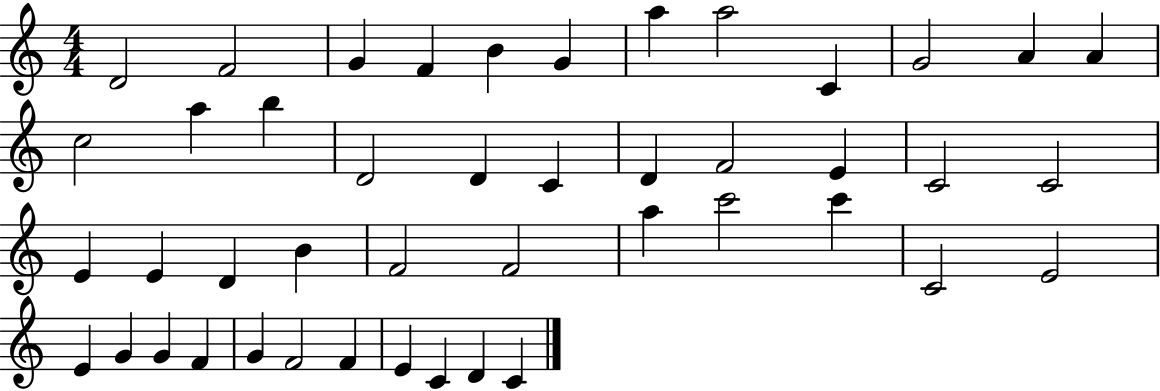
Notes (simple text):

D4/h F4/h G4/q F4/q B4/q G4/q A5/q A5/h C4/q G4/h A4/q A4/q C5/h A5/q B5/q D4/h D4/q C4/q D4/q F4/h E4/q C4/h C4/h E4/q E4/q D4/q B4/q F4/h F4/h A5/q C6/h C6/q C4/h E4/h E4/q G4/q G4/q F4/q G4/q F4/h F4/q E4/q C4/q D4/q C4/q